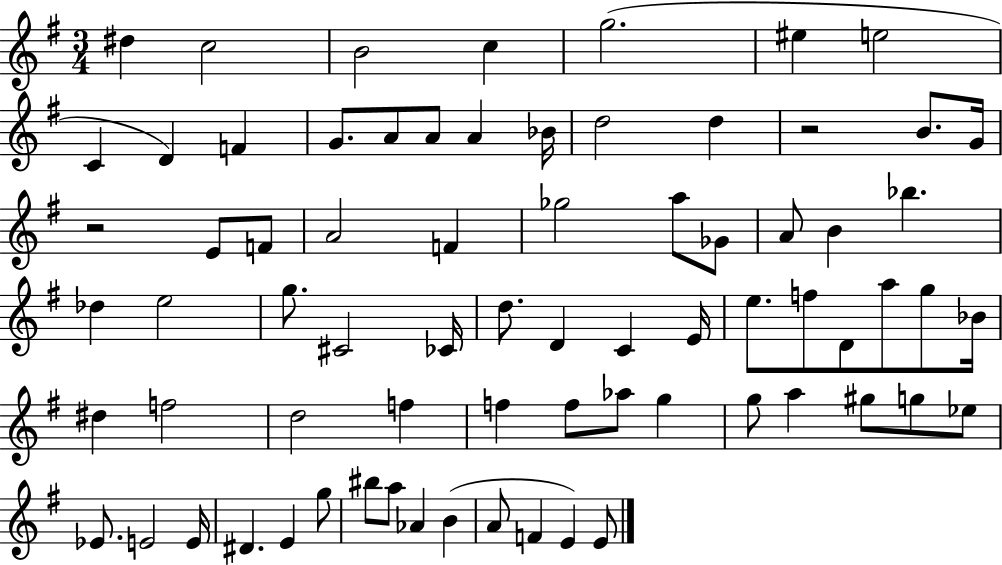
X:1
T:
M:3/4
L:1/8
K:G
^d2 c4 | B4 c2 | (g6 | ^e2 =e4 |
C2 D2) =F2 | G3/2 A A A2 _B/2 | d4 d2 | z4 B3/2 G/2 |
z4 E =F | A4 =F2 | _g4 a _G | A B2 _b3 |
_d2 e4 | g3/2 ^C4 _C/2 | d3/2 D2 C2 E/2 | e3/2 =f D a g _B/2 |
^d2 =f4 | d4 =f2 | =f2 =f _a g2 | g a2 ^g =g _e |
_E3/2 =E4 =E/2 | ^D3 E2 g | ^b a _A2 (=B2 | A =F2 E2) E |]